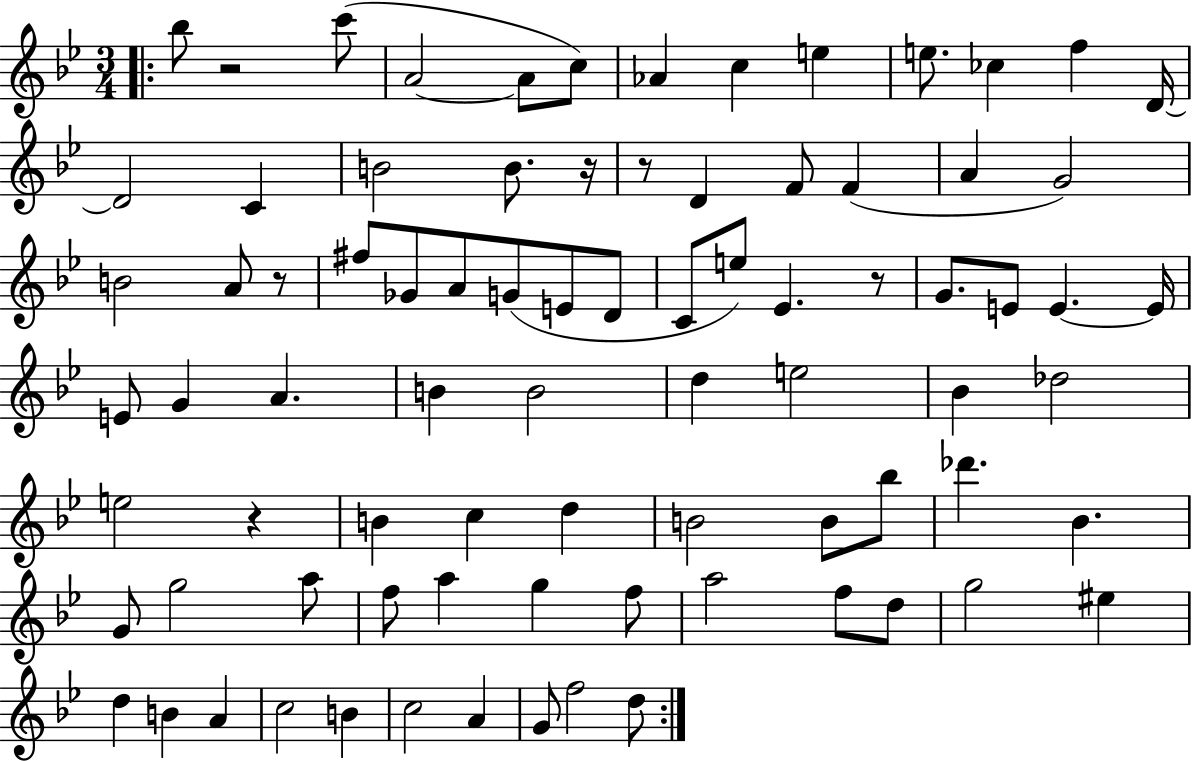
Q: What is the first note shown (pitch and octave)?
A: Bb5